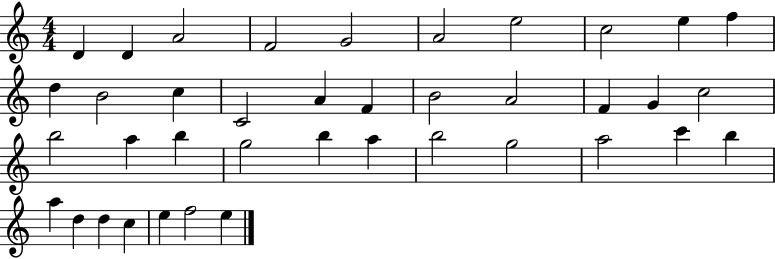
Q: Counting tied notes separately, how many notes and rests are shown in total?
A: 39